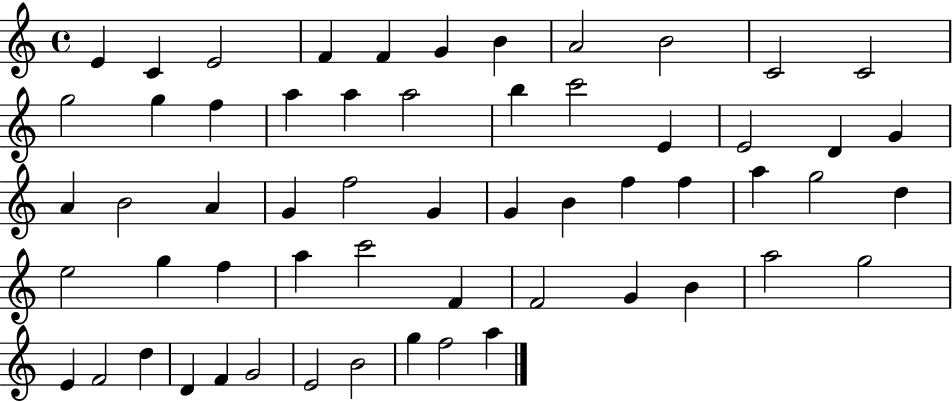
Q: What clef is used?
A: treble